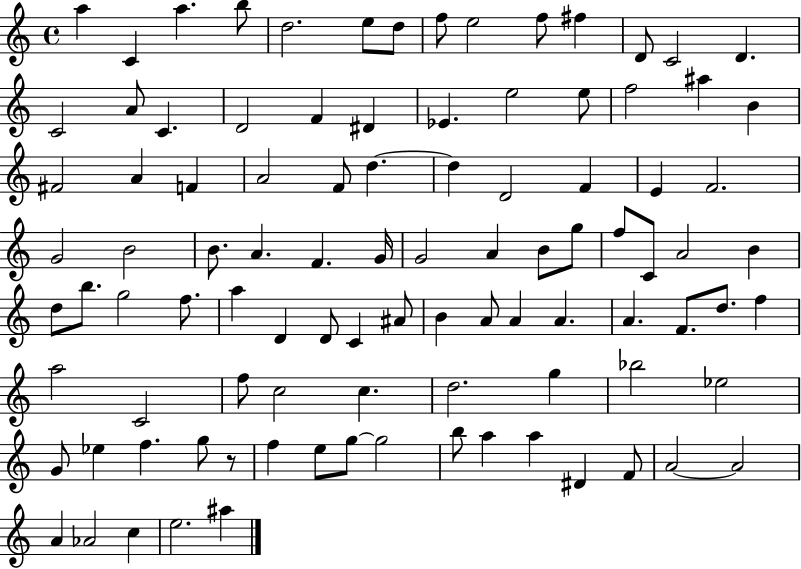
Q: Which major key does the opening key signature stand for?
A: C major